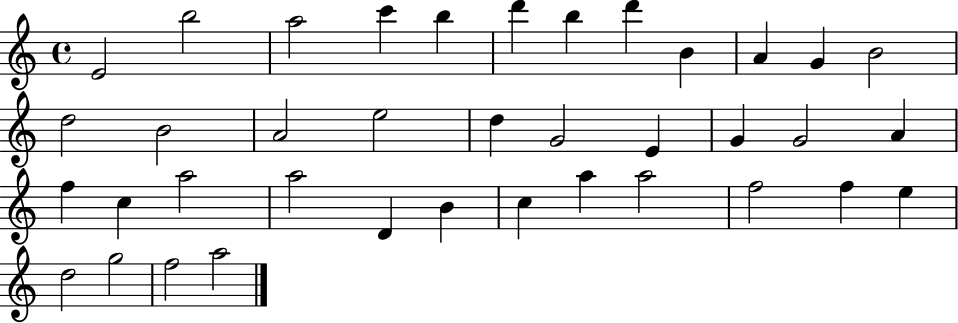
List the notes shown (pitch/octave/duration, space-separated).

E4/h B5/h A5/h C6/q B5/q D6/q B5/q D6/q B4/q A4/q G4/q B4/h D5/h B4/h A4/h E5/h D5/q G4/h E4/q G4/q G4/h A4/q F5/q C5/q A5/h A5/h D4/q B4/q C5/q A5/q A5/h F5/h F5/q E5/q D5/h G5/h F5/h A5/h